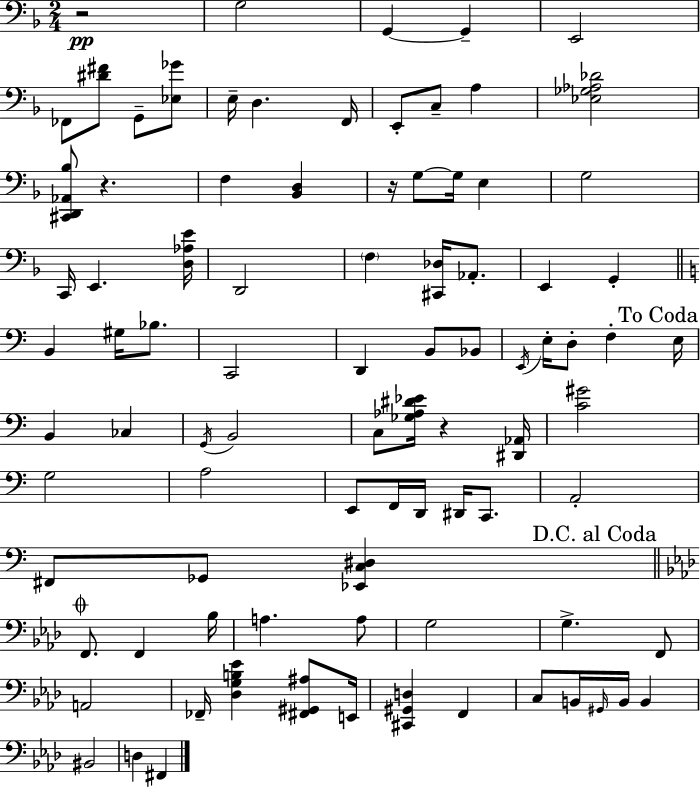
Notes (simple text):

R/h G3/h G2/q G2/q E2/h Fb2/e [D#4,F#4]/e G2/e [Eb3,Gb4]/e E3/s D3/q. F2/s E2/e C3/e A3/q [Eb3,Gb3,Ab3,Db4]/h [C#2,D2,Ab2,Bb3]/e R/q. F3/q [Bb2,D3]/q R/s G3/e G3/s E3/q G3/h C2/s E2/q. [D3,Ab3,E4]/s D2/h F3/q [C#2,Db3]/s Ab2/e. E2/q G2/q B2/q G#3/s Bb3/e. C2/h D2/q B2/e Bb2/e {E2/s} E3/s D3/e F3/q E3/s B2/q Cb3/q {G2/s} B2/h C3/e [Gb3,Ab3,D#4,Eb4]/s R/q [D#2,Ab2]/s [C4,G#4]/h G3/h A3/h E2/e F2/s D2/s D#2/s C2/e. A2/h F#2/e Gb2/e [Eb2,C3,D#3]/q F2/e. F2/q Bb3/s A3/q. A3/e G3/h G3/q. F2/e A2/h Fb2/s [Db3,G3,B3,Eb4]/q [F#2,G#2,A#3]/e E2/s [C#2,G#2,D3]/q F2/q C3/e B2/s {G#2/s} B2/s B2/q B#2/h D3/q F#2/q